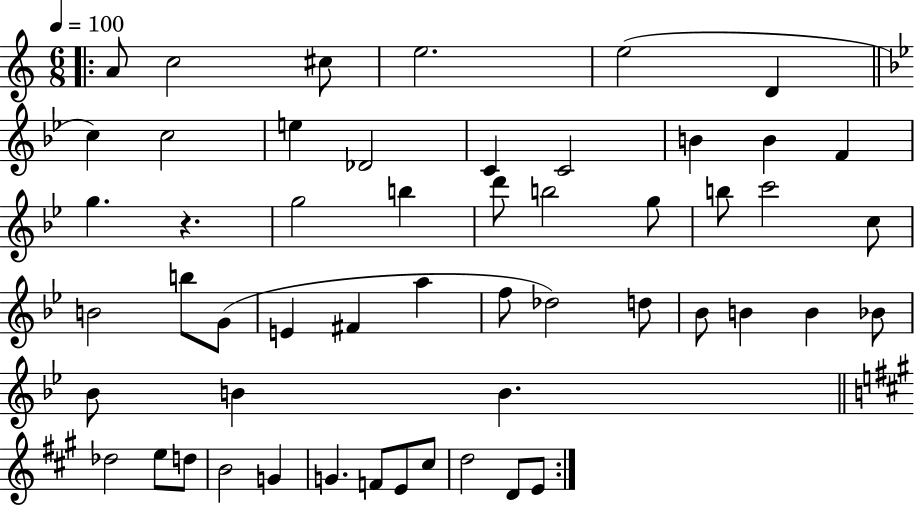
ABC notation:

X:1
T:
M:6/8
L:1/8
Q:1/4=100
K:C
|: A c4 ^c | e6 | (e4 D2 ||
K:Gm
c2) c4 | =e2 _D4 | C2 C4 | =B2 =B2 F2 |
g3 z3 | g4 =b2 | d' =b4 g | =b c'4 c |
=B4 =b (G | =E2 ^F2 a2 | f _d4) =d | B =B2 =B2 _B |
B =B2 =B3 ||
K:A
_d4 e =d | B4 =G2 | =G3 =F E c | d4 D E :|